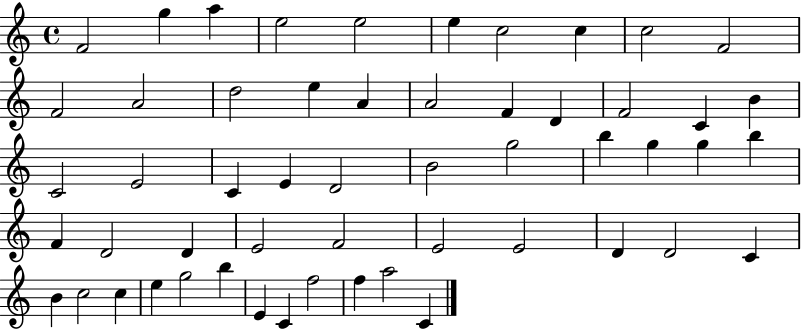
{
  \clef treble
  \time 4/4
  \defaultTimeSignature
  \key c \major
  f'2 g''4 a''4 | e''2 e''2 | e''4 c''2 c''4 | c''2 f'2 | \break f'2 a'2 | d''2 e''4 a'4 | a'2 f'4 d'4 | f'2 c'4 b'4 | \break c'2 e'2 | c'4 e'4 d'2 | b'2 g''2 | b''4 g''4 g''4 b''4 | \break f'4 d'2 d'4 | e'2 f'2 | e'2 e'2 | d'4 d'2 c'4 | \break b'4 c''2 c''4 | e''4 g''2 b''4 | e'4 c'4 f''2 | f''4 a''2 c'4 | \break \bar "|."
}